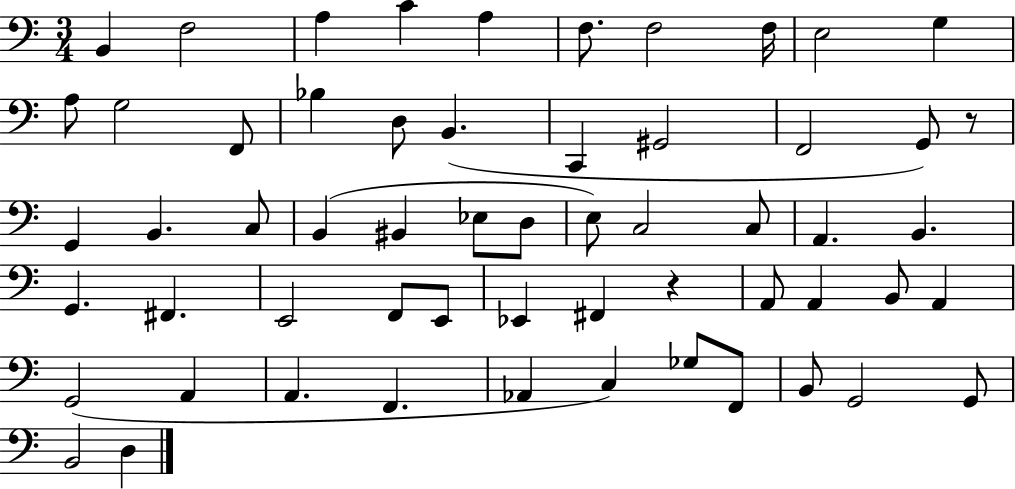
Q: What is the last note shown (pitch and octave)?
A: D3